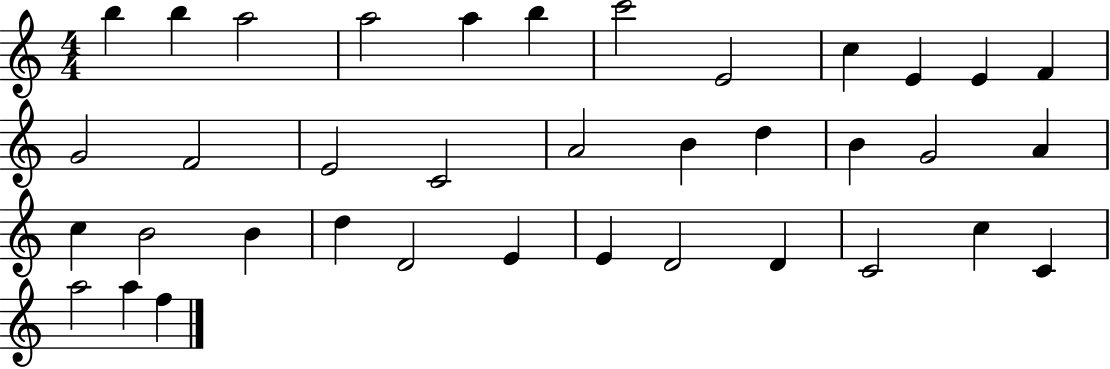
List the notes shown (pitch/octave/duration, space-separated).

B5/q B5/q A5/h A5/h A5/q B5/q C6/h E4/h C5/q E4/q E4/q F4/q G4/h F4/h E4/h C4/h A4/h B4/q D5/q B4/q G4/h A4/q C5/q B4/h B4/q D5/q D4/h E4/q E4/q D4/h D4/q C4/h C5/q C4/q A5/h A5/q F5/q